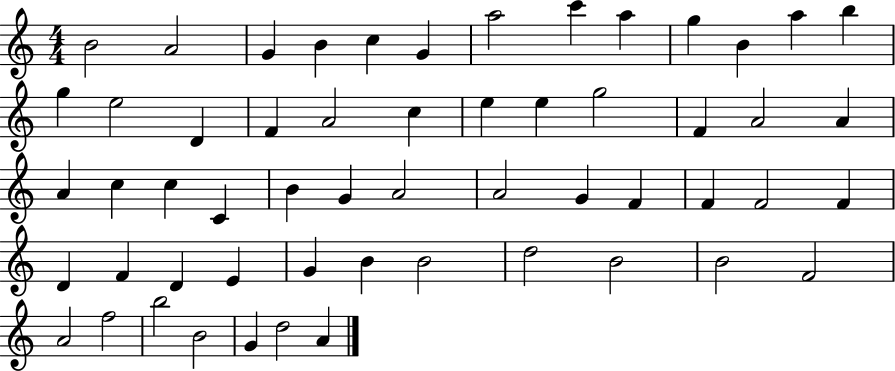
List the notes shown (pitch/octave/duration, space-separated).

B4/h A4/h G4/q B4/q C5/q G4/q A5/h C6/q A5/q G5/q B4/q A5/q B5/q G5/q E5/h D4/q F4/q A4/h C5/q E5/q E5/q G5/h F4/q A4/h A4/q A4/q C5/q C5/q C4/q B4/q G4/q A4/h A4/h G4/q F4/q F4/q F4/h F4/q D4/q F4/q D4/q E4/q G4/q B4/q B4/h D5/h B4/h B4/h F4/h A4/h F5/h B5/h B4/h G4/q D5/h A4/q